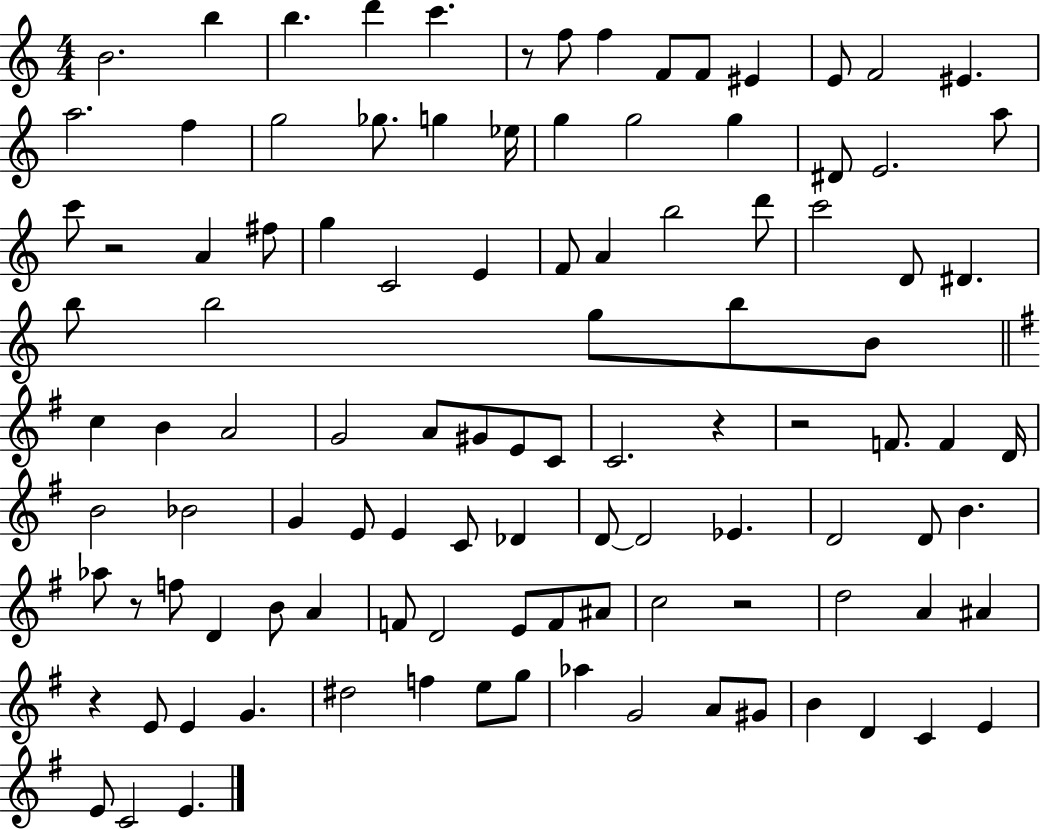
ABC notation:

X:1
T:
M:4/4
L:1/8
K:C
B6 b2 | b3 d'2 c'3 | z f f2 F F ^E2 | E F4 ^E3 |
a6 f2 | g4 _g3/2 =g2 _e/2 | g2 g4 g2 | ^D E6 a |
c' z4 A2 ^f | g2 C4 E2 | F A2 b4 d' | c'4 D ^D3 |
b b4 g b B ||
K:G
c2 B2 A4 | G4 A ^G E C | C6 z2 | z4 =F3/2 =F2 D/2 |
B4 _B4 | G2 E E2 C _D2 | D- D4 _E3 | D4 D B3 |
_a z =f D2 B =A2 | =F D4 E =F ^A | c4 z4 | d4 A2 ^A2 |
z2 E E2 G3 | ^d4 =f2 e g | _a2 G4 =A ^G | B2 D2 C2 E2 |
E C4 E3 |]